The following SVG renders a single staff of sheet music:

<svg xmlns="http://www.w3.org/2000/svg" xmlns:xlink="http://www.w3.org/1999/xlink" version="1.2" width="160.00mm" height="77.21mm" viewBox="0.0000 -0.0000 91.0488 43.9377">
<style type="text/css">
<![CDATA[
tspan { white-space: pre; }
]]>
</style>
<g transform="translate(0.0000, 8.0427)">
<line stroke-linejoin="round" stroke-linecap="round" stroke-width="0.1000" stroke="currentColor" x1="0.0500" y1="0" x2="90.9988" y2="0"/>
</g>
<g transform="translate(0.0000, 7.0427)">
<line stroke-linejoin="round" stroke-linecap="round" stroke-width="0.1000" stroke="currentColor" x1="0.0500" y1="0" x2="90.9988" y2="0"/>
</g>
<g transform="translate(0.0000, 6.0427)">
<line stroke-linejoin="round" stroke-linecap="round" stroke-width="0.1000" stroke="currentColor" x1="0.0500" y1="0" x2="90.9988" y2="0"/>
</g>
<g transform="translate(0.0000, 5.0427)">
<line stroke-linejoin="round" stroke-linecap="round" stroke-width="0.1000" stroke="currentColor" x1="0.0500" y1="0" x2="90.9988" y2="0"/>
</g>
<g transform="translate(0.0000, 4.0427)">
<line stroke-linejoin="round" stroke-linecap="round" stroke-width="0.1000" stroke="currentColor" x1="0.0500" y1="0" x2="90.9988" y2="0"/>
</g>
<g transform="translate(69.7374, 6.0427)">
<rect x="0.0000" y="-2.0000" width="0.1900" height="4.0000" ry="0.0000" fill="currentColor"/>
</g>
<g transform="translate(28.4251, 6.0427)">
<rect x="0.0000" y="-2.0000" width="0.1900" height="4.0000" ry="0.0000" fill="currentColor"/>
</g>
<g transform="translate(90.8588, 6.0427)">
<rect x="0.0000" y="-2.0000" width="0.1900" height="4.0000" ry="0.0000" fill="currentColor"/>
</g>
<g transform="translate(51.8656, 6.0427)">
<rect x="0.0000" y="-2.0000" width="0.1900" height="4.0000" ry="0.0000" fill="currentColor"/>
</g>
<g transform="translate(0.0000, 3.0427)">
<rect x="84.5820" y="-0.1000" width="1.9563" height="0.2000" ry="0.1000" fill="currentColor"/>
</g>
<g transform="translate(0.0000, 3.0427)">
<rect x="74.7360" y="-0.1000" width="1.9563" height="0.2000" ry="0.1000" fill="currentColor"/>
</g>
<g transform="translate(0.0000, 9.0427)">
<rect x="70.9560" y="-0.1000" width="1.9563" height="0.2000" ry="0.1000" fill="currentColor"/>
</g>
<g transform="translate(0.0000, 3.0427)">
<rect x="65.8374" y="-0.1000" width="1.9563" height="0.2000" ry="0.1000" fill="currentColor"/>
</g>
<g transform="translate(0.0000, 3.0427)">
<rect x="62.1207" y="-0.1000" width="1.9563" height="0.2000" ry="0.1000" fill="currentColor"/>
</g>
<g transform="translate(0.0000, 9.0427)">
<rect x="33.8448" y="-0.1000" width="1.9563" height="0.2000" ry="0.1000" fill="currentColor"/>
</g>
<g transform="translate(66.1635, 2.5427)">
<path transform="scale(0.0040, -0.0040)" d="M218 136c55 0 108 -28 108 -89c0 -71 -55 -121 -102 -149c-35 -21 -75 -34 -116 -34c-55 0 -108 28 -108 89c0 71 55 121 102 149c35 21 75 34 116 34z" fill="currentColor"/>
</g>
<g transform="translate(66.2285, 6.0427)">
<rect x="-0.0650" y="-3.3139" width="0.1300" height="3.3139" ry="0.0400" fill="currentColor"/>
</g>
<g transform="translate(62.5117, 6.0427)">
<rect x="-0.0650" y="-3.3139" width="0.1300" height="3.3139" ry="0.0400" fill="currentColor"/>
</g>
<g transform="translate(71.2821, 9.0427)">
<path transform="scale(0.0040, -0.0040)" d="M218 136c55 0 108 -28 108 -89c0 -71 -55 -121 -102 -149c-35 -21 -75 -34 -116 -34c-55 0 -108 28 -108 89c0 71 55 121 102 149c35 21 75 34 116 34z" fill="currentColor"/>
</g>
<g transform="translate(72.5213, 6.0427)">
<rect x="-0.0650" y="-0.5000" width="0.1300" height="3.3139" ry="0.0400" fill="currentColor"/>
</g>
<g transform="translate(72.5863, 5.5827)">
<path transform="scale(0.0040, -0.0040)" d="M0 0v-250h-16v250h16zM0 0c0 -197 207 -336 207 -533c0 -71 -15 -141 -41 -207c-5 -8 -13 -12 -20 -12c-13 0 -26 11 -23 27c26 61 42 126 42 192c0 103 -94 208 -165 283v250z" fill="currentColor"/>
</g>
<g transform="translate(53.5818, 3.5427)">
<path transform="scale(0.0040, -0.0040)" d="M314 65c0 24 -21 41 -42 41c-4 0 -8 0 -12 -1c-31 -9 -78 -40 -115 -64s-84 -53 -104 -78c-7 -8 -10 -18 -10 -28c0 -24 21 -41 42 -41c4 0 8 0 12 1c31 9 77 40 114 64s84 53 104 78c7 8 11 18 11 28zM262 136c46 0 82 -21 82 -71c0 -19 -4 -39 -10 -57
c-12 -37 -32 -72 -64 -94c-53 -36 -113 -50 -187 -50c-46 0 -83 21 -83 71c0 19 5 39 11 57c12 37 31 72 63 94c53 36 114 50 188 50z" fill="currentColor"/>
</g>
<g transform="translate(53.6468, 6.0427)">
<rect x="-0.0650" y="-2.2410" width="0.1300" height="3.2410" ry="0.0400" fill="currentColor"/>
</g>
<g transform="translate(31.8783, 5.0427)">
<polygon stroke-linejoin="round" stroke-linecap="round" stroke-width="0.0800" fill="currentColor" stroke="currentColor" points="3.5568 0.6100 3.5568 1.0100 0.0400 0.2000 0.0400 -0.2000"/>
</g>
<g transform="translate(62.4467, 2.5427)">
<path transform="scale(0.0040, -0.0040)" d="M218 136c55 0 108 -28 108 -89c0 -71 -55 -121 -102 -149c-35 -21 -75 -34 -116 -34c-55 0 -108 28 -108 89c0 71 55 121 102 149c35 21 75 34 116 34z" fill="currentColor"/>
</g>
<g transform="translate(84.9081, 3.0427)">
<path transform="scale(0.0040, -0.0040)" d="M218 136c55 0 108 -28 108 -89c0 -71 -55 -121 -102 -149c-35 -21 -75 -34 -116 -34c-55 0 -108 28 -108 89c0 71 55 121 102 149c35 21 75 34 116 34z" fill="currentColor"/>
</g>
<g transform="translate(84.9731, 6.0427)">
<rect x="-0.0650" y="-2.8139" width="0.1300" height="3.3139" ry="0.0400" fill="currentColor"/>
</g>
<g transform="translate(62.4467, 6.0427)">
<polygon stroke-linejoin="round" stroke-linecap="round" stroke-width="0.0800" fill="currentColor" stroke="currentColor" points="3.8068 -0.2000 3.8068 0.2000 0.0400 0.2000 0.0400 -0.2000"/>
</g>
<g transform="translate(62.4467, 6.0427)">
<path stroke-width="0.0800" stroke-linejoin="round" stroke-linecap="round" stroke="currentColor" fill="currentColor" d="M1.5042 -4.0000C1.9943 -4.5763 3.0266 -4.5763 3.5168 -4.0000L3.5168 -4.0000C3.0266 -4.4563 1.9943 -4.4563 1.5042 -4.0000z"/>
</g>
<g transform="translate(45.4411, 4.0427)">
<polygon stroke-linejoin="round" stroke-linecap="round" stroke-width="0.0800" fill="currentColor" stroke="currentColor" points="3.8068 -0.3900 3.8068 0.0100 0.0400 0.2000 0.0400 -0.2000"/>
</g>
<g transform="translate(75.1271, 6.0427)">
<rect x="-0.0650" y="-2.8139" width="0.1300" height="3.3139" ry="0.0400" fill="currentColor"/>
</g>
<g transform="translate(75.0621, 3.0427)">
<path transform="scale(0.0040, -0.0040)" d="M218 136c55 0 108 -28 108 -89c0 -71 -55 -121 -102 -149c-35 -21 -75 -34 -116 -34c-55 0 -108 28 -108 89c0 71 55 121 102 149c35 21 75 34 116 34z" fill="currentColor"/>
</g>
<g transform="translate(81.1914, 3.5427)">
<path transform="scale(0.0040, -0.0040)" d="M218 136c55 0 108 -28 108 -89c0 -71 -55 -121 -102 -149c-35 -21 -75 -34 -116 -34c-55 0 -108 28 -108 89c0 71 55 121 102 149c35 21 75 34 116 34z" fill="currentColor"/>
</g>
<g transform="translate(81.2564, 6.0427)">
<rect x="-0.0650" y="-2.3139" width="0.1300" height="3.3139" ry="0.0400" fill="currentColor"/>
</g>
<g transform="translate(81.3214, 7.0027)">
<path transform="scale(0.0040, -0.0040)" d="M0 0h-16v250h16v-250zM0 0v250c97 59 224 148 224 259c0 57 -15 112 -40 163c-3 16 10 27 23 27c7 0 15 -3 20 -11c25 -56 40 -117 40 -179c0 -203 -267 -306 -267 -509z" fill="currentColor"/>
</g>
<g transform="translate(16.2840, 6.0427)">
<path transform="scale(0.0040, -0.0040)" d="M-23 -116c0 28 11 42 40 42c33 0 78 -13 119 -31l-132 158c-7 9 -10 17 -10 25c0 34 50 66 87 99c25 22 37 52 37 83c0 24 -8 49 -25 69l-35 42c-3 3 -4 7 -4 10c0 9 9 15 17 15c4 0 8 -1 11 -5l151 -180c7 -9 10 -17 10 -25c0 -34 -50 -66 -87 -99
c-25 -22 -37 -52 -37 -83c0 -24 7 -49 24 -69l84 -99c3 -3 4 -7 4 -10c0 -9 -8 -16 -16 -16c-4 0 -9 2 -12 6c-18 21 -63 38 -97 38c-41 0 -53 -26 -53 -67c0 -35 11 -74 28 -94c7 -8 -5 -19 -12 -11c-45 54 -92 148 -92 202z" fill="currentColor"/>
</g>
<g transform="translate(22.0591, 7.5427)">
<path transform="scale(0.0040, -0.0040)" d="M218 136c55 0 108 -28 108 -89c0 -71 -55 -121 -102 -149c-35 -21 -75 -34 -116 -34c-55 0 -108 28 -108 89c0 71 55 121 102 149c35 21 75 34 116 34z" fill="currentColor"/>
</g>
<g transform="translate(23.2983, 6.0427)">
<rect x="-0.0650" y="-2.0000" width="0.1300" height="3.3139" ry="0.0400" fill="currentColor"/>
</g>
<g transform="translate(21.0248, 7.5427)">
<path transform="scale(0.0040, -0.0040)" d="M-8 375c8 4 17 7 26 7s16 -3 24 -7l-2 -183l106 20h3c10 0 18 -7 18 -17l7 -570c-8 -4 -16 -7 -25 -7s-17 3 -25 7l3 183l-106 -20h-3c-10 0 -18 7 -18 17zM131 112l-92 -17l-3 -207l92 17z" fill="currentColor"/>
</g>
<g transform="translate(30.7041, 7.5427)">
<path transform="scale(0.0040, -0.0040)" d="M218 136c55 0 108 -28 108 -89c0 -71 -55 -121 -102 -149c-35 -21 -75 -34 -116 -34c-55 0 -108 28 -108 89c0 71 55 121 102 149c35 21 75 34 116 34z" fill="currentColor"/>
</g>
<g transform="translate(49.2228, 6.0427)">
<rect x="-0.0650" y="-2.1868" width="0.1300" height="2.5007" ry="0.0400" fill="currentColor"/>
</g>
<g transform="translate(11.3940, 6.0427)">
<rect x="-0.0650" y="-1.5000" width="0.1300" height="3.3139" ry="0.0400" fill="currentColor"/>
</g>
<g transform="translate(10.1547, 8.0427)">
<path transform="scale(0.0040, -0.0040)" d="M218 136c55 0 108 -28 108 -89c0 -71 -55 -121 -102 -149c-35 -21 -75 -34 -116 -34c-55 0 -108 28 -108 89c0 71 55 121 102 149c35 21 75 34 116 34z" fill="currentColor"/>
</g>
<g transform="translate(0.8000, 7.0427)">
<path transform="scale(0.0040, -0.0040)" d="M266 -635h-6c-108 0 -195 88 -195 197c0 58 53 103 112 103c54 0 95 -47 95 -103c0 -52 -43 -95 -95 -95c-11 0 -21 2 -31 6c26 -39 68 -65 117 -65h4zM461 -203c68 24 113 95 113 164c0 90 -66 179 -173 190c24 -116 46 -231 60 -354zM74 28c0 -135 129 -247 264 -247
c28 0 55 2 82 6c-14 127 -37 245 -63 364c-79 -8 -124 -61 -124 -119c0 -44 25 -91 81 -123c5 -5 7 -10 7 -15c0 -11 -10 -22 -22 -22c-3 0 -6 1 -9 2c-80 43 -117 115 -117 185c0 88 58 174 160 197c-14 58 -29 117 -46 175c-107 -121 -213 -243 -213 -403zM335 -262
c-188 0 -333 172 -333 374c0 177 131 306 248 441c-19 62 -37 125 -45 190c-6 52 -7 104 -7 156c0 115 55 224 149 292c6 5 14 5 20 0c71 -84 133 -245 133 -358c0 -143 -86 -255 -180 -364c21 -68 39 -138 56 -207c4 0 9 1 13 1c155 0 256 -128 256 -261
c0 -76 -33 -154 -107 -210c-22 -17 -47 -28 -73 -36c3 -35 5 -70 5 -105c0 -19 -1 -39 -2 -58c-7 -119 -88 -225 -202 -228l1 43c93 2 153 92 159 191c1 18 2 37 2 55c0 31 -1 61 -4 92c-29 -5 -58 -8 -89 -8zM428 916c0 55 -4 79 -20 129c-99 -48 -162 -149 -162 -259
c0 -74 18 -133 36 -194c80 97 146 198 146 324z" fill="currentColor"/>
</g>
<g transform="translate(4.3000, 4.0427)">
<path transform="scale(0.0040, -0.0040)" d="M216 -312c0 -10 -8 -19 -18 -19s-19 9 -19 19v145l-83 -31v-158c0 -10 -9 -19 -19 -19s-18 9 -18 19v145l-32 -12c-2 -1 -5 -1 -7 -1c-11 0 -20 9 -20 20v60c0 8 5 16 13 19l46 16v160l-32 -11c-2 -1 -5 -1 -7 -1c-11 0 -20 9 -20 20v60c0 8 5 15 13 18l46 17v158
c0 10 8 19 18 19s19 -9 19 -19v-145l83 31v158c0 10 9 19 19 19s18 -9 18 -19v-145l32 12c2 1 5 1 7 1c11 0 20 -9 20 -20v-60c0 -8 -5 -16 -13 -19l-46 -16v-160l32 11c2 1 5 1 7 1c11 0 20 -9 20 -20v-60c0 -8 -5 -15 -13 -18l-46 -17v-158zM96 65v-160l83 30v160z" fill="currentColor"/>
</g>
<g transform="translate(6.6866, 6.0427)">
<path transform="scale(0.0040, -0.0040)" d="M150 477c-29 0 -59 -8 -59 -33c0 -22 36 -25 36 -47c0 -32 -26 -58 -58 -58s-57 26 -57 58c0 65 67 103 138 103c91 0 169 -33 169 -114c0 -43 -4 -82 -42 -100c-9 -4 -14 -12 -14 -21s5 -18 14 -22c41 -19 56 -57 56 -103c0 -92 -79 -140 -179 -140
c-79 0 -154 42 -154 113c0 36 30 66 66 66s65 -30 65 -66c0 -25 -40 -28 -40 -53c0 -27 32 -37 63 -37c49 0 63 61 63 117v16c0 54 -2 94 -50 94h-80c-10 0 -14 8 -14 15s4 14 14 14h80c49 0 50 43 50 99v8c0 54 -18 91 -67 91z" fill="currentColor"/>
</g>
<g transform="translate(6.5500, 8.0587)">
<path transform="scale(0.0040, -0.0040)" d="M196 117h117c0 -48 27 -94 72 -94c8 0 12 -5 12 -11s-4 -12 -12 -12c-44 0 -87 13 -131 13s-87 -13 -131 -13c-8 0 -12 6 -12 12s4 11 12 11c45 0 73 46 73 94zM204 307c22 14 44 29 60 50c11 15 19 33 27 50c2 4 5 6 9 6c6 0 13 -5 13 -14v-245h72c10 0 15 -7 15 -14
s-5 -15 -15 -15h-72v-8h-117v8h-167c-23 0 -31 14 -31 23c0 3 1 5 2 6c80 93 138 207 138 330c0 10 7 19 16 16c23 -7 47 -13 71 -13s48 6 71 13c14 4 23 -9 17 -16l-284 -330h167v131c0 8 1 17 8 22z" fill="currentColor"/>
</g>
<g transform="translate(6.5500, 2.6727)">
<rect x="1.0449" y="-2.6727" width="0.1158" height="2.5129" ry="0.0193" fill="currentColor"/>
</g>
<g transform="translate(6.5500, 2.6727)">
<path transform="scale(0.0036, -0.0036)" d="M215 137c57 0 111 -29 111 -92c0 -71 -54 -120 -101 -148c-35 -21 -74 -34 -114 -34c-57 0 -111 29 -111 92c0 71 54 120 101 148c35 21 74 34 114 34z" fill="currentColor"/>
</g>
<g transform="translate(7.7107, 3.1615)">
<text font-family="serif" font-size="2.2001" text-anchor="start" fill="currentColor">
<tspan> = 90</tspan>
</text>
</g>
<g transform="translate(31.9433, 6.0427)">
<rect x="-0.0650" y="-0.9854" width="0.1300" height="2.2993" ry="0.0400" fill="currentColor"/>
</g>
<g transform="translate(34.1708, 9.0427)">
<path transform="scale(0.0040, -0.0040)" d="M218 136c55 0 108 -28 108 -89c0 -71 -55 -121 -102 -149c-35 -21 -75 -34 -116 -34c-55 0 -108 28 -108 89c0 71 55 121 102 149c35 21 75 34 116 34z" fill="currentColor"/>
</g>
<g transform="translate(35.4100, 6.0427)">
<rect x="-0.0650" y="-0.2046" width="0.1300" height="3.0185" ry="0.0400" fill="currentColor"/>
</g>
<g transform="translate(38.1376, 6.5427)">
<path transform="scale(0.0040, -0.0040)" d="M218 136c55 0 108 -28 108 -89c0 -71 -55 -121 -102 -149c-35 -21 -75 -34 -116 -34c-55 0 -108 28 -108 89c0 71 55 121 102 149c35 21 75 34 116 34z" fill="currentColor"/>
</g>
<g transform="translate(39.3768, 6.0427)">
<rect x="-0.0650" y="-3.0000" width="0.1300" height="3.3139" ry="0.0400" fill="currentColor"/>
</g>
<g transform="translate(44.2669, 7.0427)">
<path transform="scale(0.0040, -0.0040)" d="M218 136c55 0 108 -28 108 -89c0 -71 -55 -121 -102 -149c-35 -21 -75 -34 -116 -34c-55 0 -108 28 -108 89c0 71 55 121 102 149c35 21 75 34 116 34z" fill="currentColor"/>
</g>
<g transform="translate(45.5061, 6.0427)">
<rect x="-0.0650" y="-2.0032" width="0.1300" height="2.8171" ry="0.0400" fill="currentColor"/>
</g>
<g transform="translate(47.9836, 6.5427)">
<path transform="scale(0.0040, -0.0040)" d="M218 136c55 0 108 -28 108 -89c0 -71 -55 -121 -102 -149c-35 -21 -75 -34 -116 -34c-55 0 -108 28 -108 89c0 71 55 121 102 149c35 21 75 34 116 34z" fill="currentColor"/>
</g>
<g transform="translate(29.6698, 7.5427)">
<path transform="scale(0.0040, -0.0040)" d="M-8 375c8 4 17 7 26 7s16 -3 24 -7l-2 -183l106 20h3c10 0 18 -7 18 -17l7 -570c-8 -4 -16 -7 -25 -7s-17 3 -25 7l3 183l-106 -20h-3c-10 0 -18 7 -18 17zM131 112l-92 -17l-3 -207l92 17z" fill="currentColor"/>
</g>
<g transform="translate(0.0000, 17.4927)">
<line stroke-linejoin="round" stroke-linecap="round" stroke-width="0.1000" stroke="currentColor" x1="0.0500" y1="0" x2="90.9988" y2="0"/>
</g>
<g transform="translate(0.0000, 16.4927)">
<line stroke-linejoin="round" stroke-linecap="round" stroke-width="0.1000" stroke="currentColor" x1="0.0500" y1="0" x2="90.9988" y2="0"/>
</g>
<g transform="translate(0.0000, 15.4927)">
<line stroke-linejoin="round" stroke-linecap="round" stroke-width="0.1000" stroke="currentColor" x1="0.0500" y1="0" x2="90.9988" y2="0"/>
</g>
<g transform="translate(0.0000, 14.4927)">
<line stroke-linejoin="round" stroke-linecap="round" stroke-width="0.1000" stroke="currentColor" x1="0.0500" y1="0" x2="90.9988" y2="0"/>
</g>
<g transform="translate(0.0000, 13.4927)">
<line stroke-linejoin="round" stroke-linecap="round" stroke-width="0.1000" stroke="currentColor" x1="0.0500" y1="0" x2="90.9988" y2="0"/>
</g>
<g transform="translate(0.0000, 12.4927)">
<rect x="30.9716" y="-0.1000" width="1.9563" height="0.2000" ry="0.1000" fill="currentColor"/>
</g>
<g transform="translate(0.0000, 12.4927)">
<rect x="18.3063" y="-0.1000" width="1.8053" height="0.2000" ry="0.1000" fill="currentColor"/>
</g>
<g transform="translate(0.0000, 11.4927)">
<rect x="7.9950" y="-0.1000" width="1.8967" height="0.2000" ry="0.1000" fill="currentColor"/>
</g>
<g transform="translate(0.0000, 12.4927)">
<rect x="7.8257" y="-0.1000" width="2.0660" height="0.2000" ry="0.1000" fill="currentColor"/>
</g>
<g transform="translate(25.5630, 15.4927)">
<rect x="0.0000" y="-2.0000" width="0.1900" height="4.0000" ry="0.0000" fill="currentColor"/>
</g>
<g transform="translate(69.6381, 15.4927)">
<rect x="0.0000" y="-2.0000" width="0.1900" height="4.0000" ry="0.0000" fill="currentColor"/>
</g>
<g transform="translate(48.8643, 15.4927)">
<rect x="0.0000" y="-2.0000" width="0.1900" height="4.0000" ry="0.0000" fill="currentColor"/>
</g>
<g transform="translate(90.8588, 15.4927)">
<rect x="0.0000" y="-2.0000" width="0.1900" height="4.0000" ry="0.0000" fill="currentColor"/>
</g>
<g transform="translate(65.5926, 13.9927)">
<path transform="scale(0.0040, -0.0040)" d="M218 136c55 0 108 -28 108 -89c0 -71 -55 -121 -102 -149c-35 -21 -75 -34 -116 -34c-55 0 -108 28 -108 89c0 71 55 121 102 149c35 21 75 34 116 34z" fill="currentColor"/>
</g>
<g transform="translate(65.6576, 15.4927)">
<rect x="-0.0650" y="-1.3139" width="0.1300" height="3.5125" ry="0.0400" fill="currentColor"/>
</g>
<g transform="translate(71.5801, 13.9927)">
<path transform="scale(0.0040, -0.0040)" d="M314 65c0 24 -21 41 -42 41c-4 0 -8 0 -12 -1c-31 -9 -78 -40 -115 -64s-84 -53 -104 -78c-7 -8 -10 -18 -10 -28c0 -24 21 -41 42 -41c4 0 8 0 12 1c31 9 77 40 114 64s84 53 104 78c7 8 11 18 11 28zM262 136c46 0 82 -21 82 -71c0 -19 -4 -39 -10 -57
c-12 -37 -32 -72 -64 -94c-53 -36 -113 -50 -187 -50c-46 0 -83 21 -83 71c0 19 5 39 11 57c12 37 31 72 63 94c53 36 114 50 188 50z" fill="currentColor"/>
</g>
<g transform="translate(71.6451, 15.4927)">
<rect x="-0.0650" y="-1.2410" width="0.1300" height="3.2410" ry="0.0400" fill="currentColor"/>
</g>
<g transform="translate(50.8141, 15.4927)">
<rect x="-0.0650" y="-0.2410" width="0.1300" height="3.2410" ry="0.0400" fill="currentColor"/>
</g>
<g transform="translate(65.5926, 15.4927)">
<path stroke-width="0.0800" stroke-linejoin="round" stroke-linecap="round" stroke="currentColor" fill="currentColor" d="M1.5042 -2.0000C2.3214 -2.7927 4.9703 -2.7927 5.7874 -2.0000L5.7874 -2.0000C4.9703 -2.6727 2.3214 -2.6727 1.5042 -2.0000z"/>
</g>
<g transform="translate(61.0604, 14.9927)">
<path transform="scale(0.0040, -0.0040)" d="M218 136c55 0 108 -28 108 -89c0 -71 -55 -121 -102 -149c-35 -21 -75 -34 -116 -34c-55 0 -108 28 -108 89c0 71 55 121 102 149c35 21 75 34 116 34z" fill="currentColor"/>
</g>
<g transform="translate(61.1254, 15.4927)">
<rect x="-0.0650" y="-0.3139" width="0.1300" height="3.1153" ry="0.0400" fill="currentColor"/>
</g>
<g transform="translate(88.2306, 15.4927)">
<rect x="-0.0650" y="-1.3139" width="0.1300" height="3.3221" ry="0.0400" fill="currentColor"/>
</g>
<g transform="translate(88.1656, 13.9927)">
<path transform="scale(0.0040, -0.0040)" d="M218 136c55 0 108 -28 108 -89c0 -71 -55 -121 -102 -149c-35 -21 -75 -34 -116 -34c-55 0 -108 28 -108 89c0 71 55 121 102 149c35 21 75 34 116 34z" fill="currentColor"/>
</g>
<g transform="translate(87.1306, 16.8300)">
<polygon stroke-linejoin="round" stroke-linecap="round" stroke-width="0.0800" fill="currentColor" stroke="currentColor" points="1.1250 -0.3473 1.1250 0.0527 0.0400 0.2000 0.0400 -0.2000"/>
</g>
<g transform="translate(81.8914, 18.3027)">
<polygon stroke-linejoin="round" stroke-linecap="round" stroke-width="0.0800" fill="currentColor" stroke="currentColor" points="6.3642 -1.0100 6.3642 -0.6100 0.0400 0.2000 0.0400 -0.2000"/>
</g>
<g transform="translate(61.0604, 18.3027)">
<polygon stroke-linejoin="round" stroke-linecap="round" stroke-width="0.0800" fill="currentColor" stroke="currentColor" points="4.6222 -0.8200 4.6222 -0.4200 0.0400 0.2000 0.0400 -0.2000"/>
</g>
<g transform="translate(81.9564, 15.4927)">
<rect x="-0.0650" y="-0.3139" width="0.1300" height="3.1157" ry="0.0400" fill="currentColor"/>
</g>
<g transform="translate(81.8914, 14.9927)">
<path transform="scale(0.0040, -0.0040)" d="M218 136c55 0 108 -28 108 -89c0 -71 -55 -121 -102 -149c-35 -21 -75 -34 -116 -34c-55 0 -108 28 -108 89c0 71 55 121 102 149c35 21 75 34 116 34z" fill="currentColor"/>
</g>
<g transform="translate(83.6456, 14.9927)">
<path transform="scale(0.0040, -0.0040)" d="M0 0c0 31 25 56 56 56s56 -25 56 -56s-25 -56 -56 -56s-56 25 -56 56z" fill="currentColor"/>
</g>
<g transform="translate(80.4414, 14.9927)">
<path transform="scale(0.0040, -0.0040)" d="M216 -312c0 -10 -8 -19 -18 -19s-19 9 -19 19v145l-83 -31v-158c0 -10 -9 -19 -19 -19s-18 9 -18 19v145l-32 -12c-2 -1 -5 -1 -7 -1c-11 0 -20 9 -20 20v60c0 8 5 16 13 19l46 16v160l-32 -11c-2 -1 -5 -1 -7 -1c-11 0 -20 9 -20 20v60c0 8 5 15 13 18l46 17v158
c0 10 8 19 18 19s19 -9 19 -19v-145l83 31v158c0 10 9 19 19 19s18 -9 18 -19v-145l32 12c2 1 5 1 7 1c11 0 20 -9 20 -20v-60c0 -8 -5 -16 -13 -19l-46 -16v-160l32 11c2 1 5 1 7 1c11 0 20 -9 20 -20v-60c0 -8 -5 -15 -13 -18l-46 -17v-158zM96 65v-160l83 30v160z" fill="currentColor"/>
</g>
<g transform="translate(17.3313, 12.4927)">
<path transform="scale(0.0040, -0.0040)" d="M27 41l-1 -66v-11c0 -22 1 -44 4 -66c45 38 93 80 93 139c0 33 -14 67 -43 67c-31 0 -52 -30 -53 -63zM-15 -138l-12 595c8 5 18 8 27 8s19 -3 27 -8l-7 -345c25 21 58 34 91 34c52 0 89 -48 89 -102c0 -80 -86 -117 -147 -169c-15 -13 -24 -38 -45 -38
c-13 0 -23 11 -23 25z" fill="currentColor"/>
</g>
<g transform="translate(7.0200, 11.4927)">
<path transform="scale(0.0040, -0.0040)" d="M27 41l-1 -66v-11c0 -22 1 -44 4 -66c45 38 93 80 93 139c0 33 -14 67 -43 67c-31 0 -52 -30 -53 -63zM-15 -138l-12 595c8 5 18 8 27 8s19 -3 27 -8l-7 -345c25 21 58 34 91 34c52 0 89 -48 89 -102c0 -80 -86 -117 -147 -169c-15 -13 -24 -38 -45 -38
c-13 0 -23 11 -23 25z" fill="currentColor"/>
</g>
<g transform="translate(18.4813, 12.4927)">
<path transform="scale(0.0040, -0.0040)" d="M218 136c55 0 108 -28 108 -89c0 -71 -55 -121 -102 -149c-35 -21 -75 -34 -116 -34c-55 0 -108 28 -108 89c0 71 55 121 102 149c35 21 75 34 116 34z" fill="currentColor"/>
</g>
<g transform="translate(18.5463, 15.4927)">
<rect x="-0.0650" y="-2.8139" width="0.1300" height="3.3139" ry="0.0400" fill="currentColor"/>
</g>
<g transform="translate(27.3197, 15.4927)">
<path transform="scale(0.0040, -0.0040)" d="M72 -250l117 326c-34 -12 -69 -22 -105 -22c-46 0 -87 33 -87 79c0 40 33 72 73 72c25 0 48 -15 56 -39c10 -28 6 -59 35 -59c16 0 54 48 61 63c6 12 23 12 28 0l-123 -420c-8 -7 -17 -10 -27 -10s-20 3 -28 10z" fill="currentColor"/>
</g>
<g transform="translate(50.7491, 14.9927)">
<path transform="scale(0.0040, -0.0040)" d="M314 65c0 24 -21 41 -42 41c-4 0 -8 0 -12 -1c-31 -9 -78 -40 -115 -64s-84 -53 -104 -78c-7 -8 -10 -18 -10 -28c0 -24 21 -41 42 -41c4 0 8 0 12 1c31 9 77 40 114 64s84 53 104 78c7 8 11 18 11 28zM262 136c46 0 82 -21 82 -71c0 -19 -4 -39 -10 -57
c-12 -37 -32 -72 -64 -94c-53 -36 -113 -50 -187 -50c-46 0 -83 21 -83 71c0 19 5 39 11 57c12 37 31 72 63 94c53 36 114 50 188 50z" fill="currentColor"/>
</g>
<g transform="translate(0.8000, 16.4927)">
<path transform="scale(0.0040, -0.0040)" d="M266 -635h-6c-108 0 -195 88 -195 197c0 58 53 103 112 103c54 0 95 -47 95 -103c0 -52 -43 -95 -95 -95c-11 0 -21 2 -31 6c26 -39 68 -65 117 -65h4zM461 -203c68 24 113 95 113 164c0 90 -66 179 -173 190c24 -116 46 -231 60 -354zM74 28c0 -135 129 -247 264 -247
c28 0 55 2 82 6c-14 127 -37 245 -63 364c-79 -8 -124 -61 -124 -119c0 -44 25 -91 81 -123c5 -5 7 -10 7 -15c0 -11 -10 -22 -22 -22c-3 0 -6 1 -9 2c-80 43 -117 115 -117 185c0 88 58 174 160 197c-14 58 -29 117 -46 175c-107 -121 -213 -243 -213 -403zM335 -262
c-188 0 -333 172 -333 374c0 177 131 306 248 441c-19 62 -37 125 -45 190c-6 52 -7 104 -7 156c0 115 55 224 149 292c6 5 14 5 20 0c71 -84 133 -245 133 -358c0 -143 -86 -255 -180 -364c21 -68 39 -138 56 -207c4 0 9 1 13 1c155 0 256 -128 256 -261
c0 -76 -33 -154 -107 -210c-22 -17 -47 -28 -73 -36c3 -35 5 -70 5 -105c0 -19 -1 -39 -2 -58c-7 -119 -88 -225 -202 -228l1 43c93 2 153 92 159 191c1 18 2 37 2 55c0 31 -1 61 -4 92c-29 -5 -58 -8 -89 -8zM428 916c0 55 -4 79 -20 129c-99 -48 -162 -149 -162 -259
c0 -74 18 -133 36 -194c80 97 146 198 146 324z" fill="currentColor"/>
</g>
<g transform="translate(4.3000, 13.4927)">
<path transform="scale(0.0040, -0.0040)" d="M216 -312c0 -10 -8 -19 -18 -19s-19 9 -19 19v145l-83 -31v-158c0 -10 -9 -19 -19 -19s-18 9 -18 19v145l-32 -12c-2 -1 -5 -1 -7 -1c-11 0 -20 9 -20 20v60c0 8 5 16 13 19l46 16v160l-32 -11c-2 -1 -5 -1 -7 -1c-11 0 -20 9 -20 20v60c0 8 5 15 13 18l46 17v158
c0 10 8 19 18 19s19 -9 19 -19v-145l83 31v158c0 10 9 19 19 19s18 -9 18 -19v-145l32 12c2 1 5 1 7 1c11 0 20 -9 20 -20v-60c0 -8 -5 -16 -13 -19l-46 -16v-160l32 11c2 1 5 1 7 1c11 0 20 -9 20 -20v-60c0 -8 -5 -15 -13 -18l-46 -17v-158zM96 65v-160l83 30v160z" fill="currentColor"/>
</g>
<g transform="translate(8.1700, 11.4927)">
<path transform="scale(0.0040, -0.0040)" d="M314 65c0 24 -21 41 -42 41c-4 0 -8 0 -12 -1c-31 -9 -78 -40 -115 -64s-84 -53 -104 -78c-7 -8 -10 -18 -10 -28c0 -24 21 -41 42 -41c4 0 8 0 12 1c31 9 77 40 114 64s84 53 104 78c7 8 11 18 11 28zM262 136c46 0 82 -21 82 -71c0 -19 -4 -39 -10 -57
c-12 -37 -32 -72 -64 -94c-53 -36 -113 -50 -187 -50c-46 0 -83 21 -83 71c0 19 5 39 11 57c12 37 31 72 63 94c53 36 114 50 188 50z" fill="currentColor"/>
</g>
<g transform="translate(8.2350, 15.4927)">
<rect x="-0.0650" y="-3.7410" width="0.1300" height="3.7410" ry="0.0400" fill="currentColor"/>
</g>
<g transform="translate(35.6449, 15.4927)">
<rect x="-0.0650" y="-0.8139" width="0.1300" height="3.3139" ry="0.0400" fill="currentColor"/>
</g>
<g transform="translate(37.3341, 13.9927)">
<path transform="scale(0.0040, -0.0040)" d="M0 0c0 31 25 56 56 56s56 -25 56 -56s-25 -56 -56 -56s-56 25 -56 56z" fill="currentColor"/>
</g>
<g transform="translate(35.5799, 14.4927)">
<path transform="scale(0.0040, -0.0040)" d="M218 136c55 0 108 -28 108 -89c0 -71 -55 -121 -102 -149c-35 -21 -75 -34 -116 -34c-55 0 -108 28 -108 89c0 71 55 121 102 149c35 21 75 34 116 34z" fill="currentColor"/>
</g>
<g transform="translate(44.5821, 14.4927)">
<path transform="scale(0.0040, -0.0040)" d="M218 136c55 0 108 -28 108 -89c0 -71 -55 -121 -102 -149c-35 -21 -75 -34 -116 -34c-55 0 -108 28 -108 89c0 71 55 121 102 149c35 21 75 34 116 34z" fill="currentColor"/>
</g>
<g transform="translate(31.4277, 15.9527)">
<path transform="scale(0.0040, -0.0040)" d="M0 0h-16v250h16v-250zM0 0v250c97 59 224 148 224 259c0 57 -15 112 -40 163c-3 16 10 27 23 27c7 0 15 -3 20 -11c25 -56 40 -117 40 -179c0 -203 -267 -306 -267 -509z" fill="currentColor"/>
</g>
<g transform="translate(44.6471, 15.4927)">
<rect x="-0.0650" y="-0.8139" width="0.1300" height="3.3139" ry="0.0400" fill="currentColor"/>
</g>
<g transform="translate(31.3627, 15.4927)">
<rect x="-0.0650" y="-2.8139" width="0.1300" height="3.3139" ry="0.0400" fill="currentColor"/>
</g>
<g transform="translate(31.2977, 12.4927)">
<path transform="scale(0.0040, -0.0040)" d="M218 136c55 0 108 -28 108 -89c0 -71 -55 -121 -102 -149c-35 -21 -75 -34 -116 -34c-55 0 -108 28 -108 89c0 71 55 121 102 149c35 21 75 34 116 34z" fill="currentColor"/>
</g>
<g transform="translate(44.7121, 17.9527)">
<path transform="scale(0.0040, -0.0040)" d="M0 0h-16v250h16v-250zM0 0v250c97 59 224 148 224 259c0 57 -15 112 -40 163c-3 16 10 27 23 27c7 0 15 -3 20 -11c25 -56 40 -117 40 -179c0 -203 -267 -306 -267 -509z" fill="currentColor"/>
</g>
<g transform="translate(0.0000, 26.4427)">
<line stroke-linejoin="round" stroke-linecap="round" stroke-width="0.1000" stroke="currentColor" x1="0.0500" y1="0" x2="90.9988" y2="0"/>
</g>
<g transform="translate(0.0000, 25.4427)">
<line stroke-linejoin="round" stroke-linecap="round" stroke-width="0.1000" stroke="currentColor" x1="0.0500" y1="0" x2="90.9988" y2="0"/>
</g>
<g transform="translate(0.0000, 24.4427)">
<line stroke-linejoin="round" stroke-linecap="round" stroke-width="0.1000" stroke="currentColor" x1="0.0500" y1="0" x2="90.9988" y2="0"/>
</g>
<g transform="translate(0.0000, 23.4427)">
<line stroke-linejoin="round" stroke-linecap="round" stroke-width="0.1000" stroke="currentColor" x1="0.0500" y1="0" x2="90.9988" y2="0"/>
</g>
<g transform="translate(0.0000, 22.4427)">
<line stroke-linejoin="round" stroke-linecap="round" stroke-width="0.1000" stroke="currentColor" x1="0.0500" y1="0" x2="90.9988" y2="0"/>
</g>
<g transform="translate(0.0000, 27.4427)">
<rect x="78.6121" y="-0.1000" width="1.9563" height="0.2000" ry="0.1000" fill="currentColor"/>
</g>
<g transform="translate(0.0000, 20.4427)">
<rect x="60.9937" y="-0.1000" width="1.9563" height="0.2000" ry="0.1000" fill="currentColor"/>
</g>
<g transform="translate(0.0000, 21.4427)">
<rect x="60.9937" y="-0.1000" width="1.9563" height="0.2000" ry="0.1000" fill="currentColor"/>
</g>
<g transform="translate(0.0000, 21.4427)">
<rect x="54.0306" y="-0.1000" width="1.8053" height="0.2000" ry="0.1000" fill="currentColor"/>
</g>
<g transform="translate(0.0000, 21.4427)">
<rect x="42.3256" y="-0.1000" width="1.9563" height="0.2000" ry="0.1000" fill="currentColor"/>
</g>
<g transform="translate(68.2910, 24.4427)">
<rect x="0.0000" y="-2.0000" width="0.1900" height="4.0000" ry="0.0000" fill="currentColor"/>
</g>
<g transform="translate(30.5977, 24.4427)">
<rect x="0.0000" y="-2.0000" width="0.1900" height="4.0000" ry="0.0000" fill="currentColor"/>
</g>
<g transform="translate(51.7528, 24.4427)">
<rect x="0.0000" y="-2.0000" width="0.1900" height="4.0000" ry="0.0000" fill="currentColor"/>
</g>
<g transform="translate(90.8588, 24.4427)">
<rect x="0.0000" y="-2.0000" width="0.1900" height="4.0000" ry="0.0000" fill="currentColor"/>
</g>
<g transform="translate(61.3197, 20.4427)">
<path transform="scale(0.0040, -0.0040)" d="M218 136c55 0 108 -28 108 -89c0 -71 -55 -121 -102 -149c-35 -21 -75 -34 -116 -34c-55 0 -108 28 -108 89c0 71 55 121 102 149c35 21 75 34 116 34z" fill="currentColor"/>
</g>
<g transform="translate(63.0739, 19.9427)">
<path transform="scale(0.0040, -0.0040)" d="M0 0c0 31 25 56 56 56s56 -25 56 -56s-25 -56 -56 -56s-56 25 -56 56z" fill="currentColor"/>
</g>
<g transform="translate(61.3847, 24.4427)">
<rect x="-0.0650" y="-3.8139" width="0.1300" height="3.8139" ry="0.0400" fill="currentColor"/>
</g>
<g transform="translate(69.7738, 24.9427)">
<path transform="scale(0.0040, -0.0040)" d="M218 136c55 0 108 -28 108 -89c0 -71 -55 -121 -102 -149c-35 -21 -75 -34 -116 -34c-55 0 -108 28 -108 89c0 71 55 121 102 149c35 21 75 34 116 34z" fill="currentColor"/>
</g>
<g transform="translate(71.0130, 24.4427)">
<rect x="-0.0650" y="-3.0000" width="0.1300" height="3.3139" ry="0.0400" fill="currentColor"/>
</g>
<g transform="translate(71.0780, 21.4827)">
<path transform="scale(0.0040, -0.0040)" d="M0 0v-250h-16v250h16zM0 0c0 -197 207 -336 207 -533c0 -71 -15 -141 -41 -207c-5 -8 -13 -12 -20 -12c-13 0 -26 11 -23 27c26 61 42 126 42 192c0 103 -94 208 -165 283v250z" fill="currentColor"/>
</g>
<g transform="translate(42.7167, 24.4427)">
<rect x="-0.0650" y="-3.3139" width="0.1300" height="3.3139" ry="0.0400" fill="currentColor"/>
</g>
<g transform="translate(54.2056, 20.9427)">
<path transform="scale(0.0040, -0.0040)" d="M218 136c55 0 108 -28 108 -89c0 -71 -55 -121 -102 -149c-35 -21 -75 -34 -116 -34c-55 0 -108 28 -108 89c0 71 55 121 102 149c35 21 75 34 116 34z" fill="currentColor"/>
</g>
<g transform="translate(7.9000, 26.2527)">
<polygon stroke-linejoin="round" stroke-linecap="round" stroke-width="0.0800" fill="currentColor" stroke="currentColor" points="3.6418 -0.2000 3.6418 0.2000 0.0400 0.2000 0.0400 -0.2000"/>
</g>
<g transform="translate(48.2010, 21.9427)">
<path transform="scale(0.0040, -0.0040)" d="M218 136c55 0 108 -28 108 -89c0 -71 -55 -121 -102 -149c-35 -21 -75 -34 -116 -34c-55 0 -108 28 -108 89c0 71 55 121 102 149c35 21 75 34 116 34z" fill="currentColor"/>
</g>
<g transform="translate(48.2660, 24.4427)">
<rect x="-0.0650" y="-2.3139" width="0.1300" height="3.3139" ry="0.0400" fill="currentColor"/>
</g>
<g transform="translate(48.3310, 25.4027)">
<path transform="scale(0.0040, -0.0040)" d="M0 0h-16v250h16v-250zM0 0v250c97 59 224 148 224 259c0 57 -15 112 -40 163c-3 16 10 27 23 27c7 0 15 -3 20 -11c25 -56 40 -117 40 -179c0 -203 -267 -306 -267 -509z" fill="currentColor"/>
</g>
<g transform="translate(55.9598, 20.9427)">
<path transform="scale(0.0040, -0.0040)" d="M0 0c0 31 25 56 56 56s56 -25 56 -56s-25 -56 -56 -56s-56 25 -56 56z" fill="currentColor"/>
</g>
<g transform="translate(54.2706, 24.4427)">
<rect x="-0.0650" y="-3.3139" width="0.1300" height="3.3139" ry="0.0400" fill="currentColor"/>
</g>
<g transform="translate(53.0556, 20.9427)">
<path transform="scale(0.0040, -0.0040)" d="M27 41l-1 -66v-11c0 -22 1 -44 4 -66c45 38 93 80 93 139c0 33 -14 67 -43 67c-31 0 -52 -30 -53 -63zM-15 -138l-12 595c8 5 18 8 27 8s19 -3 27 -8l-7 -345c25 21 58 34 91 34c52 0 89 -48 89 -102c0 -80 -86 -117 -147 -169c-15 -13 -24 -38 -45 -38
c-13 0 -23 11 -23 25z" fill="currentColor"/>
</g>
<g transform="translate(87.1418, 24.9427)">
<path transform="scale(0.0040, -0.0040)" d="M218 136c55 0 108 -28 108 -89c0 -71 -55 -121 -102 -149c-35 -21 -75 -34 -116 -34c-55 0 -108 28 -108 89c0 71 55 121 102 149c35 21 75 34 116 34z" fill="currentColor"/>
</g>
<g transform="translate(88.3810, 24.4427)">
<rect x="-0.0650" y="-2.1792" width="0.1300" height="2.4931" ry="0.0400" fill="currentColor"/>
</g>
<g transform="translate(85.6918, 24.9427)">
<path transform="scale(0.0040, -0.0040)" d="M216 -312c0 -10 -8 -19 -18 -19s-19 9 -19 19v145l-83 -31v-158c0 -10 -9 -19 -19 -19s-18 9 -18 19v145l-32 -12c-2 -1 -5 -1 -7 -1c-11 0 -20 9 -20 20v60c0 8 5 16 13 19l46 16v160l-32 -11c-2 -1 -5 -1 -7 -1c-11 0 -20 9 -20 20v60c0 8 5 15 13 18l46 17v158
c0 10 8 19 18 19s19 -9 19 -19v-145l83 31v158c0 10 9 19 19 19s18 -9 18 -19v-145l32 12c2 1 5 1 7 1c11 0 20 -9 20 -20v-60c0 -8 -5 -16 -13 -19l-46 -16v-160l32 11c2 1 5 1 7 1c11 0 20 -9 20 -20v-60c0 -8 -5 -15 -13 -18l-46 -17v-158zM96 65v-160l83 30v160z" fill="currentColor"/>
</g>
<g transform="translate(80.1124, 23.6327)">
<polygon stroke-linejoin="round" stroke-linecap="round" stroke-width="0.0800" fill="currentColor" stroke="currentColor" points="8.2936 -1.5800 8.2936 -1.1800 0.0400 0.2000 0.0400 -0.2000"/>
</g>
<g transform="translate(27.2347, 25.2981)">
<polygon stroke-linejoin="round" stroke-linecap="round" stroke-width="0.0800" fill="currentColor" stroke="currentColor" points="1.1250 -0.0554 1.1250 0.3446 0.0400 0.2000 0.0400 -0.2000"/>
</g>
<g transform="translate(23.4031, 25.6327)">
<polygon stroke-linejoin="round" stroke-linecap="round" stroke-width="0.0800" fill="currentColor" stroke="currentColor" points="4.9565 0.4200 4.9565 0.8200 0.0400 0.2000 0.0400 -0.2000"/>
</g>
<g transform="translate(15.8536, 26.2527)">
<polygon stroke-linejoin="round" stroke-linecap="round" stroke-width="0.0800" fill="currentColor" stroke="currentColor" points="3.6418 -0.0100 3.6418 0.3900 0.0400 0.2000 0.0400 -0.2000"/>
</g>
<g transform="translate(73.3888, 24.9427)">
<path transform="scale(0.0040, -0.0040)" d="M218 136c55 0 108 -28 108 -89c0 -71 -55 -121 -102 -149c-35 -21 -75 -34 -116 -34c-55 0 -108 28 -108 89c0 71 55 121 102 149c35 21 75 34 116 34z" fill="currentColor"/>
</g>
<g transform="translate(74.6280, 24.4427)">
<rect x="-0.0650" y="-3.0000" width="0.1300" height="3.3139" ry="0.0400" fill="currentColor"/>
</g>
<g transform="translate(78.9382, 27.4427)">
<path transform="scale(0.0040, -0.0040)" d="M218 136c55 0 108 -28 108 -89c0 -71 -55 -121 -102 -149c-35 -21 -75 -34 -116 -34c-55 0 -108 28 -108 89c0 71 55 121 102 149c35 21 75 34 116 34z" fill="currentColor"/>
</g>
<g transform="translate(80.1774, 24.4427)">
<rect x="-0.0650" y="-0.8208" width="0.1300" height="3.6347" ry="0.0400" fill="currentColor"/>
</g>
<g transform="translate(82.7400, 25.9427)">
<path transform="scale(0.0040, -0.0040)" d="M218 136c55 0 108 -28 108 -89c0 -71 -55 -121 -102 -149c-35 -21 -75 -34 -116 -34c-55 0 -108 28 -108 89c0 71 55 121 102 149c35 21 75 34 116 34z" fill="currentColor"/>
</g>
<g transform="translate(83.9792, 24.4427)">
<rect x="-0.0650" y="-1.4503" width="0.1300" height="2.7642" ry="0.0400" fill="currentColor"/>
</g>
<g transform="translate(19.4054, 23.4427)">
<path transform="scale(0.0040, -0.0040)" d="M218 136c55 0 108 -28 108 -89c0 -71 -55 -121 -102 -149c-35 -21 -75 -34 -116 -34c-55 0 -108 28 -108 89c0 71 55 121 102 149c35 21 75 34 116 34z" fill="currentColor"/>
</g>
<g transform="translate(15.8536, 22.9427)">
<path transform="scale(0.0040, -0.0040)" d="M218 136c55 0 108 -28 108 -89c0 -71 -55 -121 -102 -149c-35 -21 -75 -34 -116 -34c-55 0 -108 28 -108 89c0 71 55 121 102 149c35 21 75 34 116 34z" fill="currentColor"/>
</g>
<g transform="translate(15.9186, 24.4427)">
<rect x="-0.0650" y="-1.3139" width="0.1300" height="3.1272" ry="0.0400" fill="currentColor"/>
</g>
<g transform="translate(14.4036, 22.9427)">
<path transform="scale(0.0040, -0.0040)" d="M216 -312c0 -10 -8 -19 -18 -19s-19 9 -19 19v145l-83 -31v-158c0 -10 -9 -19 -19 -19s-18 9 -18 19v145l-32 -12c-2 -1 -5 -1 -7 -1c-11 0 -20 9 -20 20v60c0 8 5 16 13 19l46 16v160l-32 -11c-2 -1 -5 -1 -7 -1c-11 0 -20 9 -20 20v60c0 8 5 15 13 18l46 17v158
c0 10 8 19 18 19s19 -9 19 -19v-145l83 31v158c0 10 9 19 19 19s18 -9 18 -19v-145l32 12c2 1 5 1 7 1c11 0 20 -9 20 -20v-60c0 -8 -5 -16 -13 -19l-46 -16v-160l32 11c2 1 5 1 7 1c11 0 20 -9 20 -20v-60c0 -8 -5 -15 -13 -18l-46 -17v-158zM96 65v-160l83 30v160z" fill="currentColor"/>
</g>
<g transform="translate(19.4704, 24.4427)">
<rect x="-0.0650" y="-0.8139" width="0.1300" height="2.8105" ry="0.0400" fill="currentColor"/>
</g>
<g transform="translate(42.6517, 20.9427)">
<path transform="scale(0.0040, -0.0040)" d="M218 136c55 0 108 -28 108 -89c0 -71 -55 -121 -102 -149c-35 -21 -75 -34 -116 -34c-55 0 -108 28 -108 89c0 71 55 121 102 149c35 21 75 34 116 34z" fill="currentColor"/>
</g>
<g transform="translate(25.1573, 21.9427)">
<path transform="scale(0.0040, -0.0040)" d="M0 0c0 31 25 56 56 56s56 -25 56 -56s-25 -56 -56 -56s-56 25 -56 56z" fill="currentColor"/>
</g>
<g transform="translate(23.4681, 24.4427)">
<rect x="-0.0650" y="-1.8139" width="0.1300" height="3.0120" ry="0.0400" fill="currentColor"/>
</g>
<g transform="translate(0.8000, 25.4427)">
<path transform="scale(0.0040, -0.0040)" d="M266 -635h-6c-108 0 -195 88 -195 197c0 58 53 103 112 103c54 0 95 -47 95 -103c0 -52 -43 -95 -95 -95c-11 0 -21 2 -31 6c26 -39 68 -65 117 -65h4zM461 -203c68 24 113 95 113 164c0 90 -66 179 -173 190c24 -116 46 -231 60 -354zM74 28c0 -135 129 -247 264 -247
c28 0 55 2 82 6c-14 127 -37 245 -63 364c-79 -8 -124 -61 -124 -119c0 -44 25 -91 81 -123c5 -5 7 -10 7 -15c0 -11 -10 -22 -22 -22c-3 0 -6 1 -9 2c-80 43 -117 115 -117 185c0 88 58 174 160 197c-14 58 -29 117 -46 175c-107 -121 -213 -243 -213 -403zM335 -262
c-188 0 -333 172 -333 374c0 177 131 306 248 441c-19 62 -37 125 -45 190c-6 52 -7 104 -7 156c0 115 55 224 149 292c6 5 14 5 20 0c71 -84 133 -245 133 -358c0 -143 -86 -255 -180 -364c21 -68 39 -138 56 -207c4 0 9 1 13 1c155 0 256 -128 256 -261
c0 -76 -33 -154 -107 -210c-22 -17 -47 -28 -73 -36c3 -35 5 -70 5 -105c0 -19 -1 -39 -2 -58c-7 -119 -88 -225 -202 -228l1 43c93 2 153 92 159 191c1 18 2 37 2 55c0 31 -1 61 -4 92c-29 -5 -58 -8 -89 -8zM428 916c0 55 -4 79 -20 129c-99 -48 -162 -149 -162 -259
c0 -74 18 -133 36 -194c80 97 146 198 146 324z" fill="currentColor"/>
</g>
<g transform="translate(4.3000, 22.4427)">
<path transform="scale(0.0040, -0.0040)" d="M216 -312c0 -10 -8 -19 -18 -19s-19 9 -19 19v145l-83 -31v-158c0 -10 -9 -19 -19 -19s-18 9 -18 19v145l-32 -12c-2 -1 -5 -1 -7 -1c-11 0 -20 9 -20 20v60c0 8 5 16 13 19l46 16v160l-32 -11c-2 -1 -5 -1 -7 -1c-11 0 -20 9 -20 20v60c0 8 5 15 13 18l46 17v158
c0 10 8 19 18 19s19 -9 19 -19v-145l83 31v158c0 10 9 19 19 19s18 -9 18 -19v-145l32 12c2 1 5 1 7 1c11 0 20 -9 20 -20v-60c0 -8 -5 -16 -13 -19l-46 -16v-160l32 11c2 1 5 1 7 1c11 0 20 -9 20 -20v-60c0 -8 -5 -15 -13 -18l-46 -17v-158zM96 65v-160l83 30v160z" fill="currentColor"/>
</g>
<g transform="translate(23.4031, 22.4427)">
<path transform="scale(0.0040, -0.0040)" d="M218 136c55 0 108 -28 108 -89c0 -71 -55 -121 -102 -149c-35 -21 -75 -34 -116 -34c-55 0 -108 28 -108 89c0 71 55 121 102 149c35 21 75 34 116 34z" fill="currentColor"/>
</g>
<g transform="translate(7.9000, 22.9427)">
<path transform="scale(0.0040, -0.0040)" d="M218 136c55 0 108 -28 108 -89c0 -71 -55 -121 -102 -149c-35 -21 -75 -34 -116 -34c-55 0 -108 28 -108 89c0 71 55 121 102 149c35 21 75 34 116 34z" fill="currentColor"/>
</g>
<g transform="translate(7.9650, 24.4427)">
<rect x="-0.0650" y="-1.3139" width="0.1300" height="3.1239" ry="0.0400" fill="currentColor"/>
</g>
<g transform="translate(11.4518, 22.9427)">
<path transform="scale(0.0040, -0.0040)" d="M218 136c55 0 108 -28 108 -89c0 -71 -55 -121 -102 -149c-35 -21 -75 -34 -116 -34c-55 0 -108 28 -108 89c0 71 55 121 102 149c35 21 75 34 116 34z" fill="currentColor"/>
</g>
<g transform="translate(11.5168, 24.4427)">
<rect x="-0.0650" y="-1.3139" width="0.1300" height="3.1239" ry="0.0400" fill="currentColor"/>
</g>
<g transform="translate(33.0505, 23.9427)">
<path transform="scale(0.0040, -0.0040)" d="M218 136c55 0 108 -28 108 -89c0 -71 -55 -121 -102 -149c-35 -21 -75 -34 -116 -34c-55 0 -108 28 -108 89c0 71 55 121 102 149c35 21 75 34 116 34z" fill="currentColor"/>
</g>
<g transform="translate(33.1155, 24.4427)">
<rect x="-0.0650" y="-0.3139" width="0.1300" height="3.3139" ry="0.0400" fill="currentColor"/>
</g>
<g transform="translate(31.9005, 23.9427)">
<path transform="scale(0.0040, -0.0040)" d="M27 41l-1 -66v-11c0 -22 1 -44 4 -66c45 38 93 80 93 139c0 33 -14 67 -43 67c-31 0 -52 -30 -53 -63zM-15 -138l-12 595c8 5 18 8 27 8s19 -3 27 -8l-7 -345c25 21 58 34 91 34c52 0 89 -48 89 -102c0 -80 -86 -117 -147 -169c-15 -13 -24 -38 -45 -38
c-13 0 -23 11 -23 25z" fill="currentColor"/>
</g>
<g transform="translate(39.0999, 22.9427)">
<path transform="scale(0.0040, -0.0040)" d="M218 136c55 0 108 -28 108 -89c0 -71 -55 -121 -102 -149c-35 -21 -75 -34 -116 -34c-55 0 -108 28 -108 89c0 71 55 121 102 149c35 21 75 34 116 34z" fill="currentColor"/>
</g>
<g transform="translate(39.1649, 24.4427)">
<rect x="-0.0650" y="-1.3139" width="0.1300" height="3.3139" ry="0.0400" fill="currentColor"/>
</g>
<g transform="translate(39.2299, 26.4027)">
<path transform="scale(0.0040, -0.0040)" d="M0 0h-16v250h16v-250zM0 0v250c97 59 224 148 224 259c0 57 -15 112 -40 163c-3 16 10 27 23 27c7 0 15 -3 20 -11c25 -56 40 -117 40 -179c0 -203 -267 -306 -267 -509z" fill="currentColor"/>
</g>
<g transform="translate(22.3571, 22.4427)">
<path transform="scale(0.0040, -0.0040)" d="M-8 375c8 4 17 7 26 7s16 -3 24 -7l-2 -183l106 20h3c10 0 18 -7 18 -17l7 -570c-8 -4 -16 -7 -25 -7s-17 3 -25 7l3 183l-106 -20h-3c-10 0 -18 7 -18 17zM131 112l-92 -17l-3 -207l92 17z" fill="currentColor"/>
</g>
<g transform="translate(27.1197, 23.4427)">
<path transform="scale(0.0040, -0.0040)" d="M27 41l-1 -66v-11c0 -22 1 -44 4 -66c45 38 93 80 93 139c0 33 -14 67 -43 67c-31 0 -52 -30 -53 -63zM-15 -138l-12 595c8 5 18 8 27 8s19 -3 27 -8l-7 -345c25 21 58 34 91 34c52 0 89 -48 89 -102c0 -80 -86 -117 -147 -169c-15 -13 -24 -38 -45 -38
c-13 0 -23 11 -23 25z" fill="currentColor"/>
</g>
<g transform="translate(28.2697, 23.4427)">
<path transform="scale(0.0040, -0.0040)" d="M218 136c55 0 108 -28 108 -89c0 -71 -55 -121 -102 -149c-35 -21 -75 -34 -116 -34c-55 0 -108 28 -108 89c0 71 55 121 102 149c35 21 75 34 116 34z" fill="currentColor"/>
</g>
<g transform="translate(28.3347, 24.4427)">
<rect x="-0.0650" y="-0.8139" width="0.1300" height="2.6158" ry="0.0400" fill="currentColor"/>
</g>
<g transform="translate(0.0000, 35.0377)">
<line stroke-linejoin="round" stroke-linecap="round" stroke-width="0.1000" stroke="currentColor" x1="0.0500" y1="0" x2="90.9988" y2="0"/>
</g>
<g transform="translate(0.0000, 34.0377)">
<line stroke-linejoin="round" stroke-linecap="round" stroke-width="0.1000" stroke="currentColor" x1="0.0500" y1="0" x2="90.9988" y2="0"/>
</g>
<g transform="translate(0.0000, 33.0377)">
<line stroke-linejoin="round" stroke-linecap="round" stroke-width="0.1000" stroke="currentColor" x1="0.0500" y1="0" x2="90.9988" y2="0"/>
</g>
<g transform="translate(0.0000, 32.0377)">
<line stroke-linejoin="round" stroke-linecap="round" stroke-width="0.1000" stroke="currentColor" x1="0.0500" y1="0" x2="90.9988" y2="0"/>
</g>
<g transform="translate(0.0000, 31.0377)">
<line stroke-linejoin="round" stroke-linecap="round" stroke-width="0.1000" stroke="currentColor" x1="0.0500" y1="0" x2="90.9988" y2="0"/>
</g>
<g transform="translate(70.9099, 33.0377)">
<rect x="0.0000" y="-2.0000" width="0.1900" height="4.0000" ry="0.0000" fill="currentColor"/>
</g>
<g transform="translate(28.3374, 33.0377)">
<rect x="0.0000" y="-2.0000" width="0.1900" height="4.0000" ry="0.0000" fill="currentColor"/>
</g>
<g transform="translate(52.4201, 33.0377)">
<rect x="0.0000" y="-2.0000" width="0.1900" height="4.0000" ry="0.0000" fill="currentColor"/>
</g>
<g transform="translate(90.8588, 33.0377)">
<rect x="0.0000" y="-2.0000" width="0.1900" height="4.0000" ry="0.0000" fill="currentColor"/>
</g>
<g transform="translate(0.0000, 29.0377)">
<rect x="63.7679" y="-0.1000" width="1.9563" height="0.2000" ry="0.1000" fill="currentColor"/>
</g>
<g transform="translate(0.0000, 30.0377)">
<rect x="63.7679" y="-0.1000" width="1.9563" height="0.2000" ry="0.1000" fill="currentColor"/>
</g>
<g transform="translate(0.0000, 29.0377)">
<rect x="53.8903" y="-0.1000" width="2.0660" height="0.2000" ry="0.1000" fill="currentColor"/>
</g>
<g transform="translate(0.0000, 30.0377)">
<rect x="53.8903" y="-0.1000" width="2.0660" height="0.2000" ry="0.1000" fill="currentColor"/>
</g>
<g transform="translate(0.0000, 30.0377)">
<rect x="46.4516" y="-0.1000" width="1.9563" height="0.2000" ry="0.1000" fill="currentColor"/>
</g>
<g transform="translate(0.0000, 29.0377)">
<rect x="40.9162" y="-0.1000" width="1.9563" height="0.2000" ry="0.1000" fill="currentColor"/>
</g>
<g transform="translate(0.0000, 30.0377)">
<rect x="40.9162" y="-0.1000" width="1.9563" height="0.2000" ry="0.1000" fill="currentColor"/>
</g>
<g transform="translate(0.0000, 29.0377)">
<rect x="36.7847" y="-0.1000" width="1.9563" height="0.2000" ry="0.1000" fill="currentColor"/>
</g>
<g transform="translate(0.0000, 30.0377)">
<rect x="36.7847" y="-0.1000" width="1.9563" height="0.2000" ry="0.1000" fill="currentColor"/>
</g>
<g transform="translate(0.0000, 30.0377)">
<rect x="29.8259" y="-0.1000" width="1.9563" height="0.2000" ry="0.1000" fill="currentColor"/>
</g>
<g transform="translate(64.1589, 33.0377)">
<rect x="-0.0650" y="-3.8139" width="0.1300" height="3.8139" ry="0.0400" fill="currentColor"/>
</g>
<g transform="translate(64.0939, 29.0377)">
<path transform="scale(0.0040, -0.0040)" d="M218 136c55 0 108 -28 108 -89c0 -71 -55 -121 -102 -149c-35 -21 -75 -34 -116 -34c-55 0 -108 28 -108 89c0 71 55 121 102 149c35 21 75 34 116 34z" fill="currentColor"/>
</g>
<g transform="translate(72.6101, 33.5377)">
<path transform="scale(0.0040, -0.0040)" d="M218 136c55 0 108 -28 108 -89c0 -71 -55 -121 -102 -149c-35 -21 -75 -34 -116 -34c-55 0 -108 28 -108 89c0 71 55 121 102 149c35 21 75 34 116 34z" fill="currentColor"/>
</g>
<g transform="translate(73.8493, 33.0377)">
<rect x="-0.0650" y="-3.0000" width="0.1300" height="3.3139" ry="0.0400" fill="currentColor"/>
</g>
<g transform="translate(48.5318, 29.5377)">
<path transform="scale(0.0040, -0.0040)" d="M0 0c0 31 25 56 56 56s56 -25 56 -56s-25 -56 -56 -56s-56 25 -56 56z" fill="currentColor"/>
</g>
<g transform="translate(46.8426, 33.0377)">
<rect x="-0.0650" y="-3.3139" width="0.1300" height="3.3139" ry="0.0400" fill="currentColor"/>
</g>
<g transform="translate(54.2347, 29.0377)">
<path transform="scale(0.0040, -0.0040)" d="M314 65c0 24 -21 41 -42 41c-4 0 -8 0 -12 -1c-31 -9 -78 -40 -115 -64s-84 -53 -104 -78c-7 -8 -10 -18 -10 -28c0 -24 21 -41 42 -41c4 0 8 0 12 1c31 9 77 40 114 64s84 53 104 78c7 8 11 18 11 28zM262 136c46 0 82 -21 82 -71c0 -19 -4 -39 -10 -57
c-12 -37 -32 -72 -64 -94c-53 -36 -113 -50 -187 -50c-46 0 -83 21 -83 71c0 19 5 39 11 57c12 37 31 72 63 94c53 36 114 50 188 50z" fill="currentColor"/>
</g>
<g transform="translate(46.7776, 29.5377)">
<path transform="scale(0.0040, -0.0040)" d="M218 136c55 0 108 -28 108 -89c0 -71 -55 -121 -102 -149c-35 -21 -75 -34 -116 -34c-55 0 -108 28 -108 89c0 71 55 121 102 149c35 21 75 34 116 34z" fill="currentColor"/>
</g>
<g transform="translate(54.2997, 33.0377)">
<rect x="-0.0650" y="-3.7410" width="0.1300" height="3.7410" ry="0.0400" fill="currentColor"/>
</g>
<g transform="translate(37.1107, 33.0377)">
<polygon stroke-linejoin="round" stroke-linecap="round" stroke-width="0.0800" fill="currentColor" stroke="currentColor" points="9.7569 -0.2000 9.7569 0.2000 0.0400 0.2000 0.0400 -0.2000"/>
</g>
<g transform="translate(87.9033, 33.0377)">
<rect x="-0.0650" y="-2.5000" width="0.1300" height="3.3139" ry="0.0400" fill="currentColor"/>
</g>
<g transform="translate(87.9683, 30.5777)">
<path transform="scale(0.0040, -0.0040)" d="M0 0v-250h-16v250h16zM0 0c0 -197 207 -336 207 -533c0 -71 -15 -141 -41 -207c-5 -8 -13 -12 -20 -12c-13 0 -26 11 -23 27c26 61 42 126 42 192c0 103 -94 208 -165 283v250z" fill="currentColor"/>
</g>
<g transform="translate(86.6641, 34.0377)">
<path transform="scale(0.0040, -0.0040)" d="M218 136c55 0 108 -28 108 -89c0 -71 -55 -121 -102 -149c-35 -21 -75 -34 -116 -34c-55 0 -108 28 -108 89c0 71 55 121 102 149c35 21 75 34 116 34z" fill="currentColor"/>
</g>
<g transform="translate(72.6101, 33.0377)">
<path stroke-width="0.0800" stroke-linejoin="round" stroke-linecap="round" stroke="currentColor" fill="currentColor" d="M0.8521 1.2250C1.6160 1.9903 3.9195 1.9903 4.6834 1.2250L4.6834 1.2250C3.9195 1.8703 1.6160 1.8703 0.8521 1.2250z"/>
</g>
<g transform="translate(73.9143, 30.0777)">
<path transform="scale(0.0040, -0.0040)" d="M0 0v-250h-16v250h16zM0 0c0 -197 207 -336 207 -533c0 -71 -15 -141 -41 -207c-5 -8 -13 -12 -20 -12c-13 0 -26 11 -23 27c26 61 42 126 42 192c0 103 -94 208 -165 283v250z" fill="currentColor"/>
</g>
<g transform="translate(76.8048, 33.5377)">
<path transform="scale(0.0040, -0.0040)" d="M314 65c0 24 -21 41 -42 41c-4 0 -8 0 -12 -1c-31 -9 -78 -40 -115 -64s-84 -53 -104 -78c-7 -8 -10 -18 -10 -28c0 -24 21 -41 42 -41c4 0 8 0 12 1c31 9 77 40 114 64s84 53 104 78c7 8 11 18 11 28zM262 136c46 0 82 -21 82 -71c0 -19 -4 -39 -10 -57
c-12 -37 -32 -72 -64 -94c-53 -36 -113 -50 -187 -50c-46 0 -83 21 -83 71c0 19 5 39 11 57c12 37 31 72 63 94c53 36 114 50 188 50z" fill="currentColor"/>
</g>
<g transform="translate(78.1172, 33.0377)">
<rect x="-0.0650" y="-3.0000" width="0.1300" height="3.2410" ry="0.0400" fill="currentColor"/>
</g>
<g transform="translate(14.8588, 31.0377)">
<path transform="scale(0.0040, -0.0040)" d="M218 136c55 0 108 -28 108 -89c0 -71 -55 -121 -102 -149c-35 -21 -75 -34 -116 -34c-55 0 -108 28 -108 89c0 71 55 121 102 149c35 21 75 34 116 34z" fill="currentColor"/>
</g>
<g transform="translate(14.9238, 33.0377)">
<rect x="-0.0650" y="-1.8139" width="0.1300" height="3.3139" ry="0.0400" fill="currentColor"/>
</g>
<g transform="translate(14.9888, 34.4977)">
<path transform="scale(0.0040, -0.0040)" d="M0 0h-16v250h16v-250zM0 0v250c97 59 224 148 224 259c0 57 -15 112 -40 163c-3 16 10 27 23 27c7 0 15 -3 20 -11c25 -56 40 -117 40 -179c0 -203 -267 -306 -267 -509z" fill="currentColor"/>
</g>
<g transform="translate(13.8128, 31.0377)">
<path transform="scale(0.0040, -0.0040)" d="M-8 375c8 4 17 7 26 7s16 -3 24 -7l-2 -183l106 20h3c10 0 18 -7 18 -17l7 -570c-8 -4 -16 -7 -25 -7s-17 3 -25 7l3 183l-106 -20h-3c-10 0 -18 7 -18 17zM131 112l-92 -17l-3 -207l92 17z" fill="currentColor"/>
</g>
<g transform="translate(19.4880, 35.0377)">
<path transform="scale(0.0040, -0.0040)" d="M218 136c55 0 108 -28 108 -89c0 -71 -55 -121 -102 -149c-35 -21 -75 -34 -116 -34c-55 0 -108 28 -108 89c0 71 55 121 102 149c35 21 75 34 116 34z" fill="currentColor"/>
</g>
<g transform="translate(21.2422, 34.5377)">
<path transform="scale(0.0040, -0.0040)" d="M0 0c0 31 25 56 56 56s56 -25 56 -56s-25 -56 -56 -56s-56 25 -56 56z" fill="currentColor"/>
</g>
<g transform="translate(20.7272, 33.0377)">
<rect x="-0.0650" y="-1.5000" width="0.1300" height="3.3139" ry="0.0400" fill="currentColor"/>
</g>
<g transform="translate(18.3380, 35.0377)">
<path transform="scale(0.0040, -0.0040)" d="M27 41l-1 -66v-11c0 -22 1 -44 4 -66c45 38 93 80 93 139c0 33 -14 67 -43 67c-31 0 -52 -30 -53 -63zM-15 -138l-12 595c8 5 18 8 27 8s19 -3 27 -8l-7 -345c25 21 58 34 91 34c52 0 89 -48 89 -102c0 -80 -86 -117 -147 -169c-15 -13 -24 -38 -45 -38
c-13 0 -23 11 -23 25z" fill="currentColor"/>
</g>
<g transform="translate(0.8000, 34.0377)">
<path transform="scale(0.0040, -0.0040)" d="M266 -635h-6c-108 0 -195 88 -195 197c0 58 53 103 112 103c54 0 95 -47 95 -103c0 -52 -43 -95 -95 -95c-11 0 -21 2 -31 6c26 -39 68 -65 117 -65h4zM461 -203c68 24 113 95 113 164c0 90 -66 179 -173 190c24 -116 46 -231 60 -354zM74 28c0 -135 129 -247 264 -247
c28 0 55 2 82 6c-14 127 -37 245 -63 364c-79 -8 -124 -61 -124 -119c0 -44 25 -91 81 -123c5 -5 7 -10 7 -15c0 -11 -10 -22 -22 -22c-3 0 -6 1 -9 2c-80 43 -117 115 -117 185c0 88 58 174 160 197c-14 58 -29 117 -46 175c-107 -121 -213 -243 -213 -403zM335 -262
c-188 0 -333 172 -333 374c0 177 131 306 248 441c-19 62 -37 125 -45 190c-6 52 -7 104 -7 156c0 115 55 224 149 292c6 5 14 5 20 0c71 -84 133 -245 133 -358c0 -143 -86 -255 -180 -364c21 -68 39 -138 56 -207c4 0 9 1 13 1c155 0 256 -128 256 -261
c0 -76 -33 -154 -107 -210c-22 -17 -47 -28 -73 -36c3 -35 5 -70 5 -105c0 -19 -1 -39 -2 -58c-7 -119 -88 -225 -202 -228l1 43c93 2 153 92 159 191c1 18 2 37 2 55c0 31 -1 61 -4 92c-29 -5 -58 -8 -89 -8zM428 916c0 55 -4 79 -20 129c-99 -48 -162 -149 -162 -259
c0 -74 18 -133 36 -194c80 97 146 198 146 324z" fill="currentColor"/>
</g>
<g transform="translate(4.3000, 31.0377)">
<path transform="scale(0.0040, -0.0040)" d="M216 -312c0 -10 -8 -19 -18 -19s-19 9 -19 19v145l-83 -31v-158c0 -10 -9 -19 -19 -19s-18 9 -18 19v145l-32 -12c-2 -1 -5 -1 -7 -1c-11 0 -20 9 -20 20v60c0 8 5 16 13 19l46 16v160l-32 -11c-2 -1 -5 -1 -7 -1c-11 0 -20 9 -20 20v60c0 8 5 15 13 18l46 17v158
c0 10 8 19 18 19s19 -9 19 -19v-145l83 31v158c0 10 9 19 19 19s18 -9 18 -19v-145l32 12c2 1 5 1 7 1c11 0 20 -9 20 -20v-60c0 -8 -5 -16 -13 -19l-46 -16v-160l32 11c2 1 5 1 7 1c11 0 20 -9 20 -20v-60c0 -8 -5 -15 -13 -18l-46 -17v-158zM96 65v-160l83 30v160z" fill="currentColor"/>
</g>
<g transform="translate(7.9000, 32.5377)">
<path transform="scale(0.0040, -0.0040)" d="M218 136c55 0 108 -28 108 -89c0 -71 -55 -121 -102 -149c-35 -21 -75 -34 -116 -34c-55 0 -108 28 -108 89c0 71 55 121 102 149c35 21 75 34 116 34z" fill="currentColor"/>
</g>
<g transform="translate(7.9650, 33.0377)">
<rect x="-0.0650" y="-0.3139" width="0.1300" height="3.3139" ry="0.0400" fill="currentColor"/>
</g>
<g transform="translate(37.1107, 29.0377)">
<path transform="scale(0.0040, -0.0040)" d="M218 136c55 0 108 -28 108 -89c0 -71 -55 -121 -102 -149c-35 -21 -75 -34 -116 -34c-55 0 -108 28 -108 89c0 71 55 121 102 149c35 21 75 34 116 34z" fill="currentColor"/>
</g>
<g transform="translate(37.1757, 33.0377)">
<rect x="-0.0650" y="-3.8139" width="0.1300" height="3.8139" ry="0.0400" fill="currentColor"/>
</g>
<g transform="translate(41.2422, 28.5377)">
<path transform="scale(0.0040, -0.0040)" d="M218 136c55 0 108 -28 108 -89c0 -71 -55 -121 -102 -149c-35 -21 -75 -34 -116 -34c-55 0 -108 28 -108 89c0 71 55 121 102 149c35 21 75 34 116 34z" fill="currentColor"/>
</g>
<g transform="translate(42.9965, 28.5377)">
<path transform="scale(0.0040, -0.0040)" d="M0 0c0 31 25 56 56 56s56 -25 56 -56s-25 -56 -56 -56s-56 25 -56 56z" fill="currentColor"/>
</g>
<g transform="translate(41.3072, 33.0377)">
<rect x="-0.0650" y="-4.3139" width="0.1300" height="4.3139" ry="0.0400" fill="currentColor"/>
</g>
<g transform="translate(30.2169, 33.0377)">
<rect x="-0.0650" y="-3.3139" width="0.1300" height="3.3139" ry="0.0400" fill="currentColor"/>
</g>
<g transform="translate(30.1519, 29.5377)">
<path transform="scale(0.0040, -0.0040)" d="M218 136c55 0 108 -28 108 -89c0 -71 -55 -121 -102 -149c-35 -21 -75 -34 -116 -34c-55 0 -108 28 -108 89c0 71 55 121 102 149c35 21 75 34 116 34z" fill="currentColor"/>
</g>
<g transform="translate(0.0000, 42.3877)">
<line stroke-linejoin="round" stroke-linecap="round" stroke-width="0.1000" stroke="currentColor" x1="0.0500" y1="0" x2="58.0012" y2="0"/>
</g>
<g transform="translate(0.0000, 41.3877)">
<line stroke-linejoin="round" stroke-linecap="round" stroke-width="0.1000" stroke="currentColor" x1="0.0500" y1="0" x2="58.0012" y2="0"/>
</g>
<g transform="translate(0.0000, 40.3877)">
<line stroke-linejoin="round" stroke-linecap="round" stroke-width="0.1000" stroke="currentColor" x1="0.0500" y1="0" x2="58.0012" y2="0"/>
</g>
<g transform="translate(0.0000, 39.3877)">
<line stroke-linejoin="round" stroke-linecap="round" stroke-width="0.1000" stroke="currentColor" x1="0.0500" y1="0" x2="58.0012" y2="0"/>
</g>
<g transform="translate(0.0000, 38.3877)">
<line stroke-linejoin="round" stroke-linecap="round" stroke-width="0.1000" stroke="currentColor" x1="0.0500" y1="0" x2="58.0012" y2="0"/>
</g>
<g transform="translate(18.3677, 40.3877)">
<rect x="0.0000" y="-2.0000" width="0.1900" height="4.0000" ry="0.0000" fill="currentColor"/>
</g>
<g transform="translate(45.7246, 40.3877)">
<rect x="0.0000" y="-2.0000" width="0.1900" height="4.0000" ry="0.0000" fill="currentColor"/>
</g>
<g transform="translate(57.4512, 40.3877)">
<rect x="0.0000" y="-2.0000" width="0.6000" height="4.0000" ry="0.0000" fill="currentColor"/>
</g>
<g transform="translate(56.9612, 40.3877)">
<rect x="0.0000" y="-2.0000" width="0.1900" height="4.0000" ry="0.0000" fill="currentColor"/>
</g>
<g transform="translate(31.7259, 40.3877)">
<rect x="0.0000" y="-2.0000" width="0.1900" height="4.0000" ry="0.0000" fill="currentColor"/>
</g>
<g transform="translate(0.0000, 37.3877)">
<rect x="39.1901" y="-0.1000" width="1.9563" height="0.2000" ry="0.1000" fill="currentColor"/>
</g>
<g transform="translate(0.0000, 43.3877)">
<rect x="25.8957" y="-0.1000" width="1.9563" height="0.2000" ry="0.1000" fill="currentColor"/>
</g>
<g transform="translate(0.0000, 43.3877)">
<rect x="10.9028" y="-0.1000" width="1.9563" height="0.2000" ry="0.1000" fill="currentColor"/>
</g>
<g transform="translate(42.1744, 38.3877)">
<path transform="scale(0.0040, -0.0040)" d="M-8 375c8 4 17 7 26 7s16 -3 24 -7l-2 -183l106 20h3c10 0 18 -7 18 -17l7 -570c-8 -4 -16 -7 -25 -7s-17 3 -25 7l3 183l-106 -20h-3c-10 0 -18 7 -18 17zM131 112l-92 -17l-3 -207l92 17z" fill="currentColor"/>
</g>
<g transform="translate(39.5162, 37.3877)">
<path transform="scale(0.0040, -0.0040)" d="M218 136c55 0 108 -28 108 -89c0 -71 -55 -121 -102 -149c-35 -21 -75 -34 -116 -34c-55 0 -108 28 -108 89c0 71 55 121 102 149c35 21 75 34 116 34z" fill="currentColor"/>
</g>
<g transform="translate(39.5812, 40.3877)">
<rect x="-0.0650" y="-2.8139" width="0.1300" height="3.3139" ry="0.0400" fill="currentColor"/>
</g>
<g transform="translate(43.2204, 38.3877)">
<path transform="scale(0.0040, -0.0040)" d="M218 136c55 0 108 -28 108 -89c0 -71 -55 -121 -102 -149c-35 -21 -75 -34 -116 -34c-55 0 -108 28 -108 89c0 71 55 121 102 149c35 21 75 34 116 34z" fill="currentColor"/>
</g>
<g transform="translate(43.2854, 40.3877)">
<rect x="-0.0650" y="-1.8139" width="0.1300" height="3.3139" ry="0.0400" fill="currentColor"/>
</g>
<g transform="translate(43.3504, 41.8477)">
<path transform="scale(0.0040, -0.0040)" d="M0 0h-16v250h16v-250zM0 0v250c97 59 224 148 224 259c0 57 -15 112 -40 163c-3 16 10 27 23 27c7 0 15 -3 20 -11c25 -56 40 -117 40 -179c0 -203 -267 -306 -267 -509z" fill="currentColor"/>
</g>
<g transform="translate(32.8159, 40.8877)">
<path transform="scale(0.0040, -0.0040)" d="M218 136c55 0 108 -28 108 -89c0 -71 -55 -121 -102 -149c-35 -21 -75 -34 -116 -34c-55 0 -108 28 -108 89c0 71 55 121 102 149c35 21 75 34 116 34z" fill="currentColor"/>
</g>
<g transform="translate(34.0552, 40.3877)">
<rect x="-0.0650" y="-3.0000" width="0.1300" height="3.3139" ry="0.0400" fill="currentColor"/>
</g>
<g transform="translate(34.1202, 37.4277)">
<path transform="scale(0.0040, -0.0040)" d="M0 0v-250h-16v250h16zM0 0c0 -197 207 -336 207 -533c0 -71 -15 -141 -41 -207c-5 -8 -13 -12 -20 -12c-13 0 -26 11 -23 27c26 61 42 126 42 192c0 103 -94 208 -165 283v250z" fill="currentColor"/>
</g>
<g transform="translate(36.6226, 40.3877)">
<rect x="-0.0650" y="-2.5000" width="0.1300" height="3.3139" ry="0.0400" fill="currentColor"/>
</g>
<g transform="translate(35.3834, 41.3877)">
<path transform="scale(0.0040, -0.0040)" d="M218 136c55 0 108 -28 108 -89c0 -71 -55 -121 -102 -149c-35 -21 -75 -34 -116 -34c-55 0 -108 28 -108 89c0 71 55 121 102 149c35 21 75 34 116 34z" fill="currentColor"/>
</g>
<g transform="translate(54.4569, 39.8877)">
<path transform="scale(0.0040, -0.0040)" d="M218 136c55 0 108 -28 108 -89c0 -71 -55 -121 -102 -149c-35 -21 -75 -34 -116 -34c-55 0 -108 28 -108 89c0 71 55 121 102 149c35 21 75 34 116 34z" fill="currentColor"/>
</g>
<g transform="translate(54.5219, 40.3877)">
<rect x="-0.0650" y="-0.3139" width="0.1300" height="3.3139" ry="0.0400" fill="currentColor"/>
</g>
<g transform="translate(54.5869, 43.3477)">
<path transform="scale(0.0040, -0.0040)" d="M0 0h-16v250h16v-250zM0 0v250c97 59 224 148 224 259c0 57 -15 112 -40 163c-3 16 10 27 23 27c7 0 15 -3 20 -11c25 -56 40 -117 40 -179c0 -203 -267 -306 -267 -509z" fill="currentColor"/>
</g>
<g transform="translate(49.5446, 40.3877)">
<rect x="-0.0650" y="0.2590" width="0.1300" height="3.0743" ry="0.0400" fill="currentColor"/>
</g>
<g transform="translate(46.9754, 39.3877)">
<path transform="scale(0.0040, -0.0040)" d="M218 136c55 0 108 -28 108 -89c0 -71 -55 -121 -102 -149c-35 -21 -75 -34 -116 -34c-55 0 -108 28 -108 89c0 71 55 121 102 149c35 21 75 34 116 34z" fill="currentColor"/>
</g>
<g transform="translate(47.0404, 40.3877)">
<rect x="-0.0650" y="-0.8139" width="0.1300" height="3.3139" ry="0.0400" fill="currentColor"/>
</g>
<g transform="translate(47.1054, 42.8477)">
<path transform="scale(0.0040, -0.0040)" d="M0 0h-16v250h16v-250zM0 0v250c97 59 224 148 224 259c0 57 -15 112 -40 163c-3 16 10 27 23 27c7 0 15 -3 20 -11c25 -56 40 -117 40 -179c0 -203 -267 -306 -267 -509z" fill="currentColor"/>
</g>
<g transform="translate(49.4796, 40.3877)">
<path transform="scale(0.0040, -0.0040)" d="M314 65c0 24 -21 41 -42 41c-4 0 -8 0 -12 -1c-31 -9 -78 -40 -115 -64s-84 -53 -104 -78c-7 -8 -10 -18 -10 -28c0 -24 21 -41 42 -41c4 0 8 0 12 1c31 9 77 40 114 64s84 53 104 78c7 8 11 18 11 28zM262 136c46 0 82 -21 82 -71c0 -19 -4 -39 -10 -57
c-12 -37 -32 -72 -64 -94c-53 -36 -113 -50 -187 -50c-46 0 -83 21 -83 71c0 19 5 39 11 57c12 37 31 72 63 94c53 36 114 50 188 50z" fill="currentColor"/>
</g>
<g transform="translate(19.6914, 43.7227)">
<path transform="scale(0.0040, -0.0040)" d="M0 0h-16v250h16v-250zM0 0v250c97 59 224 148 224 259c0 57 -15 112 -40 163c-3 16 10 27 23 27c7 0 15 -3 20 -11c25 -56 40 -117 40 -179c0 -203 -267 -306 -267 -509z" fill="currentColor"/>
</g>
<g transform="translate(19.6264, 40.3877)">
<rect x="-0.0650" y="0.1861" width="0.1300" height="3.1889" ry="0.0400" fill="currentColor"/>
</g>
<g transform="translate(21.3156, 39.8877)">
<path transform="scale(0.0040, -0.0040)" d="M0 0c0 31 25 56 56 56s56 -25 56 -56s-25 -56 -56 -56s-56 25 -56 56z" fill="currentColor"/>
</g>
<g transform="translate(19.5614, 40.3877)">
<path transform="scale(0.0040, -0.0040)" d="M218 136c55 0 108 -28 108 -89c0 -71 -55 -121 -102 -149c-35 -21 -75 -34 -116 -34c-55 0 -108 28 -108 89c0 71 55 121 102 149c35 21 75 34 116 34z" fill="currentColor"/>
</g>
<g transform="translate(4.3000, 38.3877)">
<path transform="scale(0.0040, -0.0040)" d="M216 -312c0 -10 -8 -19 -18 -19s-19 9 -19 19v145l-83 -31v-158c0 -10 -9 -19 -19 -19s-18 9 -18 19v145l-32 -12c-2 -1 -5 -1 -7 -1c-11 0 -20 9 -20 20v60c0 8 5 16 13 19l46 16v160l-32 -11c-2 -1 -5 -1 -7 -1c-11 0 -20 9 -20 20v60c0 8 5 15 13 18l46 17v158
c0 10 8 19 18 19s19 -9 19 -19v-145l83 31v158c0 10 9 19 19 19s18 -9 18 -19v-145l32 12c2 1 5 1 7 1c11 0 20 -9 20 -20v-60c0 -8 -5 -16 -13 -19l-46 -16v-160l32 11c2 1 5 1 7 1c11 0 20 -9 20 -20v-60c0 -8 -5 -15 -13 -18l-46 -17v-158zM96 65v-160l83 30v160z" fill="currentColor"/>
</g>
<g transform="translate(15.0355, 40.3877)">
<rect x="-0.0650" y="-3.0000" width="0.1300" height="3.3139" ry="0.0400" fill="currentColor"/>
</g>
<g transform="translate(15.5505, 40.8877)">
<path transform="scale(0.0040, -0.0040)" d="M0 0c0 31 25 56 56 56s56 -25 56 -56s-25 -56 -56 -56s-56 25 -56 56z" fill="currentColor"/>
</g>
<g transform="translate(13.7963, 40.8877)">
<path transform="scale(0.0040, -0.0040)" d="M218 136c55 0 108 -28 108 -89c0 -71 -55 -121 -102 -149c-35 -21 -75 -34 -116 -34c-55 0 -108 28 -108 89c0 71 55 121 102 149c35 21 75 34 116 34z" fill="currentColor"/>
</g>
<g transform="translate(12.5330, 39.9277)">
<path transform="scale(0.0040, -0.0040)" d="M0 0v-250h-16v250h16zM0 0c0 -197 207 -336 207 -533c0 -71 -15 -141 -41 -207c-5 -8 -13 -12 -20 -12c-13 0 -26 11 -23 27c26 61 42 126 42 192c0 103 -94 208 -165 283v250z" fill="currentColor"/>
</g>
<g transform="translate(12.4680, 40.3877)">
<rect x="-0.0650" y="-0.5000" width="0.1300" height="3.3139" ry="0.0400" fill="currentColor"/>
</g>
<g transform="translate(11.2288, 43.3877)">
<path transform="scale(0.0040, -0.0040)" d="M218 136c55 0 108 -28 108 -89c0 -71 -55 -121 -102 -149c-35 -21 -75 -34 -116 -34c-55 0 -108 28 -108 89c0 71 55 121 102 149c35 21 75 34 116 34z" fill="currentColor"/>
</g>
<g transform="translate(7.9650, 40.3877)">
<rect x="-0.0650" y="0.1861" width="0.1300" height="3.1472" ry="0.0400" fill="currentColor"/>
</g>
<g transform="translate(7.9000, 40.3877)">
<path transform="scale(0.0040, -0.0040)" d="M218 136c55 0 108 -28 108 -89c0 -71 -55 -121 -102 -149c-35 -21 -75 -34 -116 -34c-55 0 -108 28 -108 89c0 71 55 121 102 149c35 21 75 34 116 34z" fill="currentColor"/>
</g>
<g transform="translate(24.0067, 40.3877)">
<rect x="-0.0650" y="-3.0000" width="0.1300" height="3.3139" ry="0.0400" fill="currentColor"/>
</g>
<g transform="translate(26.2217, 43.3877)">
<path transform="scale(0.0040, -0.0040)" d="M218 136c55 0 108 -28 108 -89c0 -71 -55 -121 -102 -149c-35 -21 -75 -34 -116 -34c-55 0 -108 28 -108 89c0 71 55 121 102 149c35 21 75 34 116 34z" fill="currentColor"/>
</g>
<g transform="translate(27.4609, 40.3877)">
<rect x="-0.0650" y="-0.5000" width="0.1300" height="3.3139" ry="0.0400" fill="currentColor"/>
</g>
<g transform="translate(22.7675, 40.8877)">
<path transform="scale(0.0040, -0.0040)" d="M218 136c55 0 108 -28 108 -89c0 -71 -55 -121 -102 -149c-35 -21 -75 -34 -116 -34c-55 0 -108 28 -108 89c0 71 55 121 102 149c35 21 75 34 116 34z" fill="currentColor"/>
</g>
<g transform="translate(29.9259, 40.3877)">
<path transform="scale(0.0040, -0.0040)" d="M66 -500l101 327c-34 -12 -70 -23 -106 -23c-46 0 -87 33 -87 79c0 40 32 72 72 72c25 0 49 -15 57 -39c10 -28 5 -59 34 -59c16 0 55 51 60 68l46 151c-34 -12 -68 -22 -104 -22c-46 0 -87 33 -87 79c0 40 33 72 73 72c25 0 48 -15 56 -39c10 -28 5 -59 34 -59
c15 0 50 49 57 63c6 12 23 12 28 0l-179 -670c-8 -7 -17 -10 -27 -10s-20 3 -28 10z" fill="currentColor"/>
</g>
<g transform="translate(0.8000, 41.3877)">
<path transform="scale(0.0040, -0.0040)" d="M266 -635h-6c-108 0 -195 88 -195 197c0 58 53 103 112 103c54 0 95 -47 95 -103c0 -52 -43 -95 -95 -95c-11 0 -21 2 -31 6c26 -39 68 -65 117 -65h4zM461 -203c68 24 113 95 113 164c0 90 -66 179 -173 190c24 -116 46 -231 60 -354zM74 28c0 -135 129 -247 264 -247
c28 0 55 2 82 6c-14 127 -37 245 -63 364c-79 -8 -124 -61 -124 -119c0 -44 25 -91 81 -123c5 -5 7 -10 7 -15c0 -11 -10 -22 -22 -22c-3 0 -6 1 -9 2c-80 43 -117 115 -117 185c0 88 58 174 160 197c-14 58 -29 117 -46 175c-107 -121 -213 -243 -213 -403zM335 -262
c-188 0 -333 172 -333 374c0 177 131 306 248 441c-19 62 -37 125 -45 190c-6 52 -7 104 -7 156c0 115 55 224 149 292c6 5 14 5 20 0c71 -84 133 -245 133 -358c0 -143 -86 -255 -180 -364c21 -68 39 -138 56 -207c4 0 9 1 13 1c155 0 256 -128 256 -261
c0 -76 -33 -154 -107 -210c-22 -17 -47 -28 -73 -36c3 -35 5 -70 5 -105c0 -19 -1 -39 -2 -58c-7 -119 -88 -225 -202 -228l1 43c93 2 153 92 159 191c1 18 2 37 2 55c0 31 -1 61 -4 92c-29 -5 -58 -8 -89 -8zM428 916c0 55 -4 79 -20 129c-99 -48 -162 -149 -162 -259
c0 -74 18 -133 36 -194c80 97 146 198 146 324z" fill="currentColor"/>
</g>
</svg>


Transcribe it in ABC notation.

X:1
T:
M:3/4
L:1/8
Q:1/4=90
K:G
E2 z2 =F2 | =F C A2 G A | g4 b- b | C a2 g a2 |
_c'4 _a2 | z a d3 d | c4 c e- | e4 ^c3/2 e/2 |
e e ^e d =f3/2 _d/2 | _c2 e b2 g | _b3 c'3 | A A2 C F ^A |
c2 =f _E3 | b2 c' d'3/2 b3/2 | c'4 c'2 | A- A4 G |
B2 C A3 | B3/2 A2 C2 z/2 | A G2 a2 =f | d B4 c |]